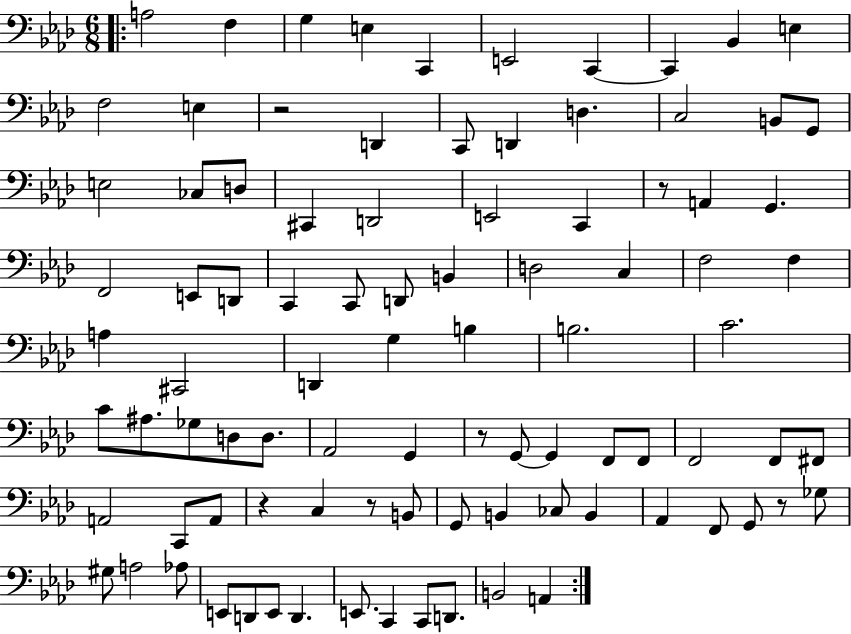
A3/h F3/q G3/q E3/q C2/q E2/h C2/q C2/q Bb2/q E3/q F3/h E3/q R/h D2/q C2/e D2/q D3/q. C3/h B2/e G2/e E3/h Cb3/e D3/e C#2/q D2/h E2/h C2/q R/e A2/q G2/q. F2/h E2/e D2/e C2/q C2/e D2/e B2/q D3/h C3/q F3/h F3/q A3/q C#2/h D2/q G3/q B3/q B3/h. C4/h. C4/e A#3/e. Gb3/e D3/e D3/e. Ab2/h G2/q R/e G2/e G2/q F2/e F2/e F2/h F2/e F#2/e A2/h C2/e A2/e R/q C3/q R/e B2/e G2/e B2/q Cb3/e B2/q Ab2/q F2/e G2/e R/e Gb3/e G#3/e A3/h Ab3/e E2/e D2/e E2/e D2/q. E2/e. C2/q C2/e D2/e. B2/h A2/q